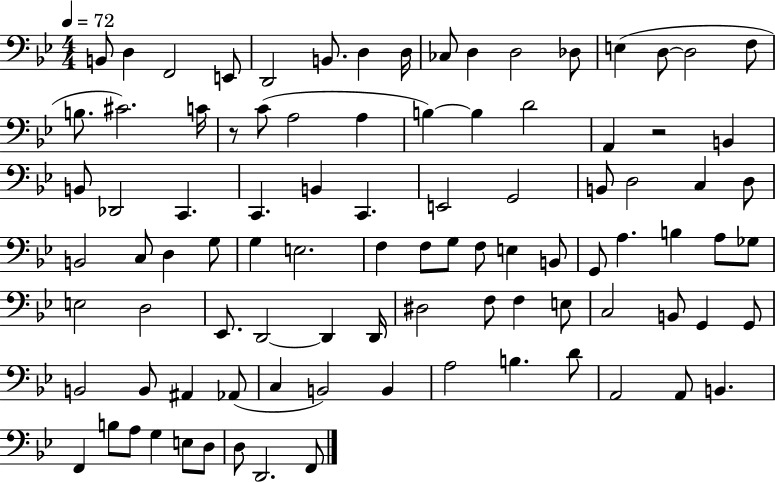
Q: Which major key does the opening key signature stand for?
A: Bb major